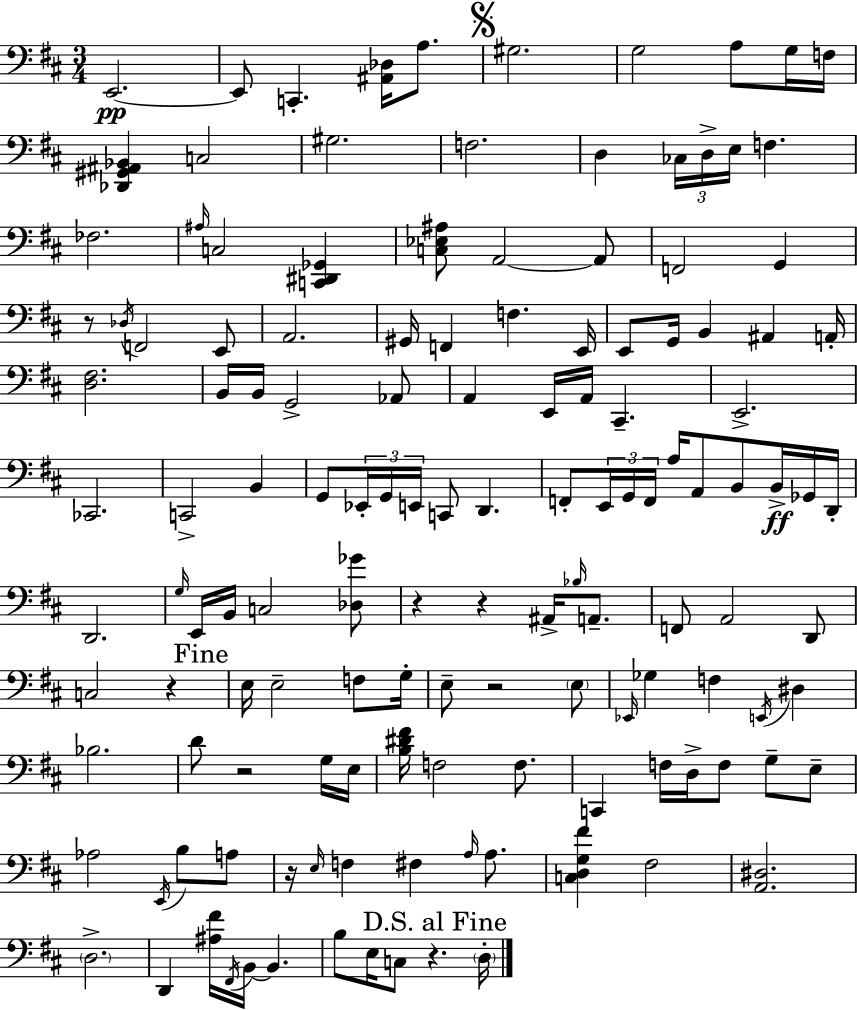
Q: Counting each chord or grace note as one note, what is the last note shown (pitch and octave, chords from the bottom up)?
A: D3